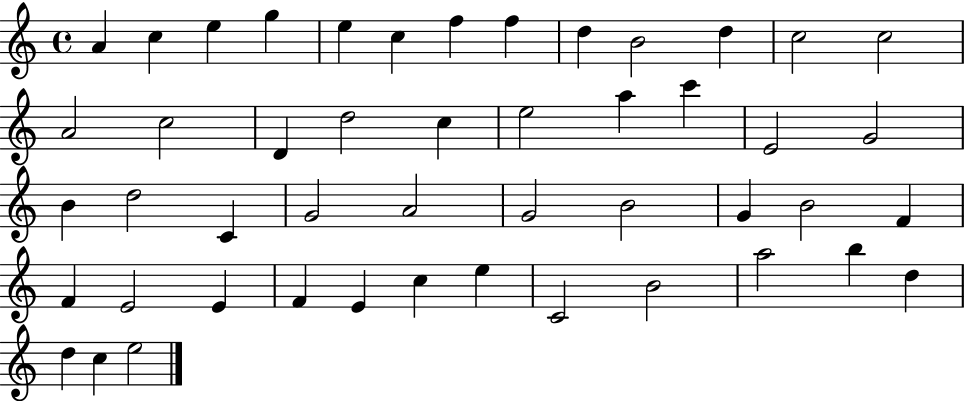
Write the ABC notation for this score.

X:1
T:
M:C
L:1/8
K:C
A2 c2 e2 g2 | e2 c2 f2 f2 | d2 B4 d2 | c4 c4 |
A4 c4 | D2 d4 c2 | e4 a2 c'2 | E4 G4 |
B2 d4 C2 | G4 A4 | G4 B4 | G2 B4 F2 |
F2 E4 E2 | F2 E2 c2 e2 | C4 B4 | a4 b2 d2 |
d2 c2 e4 |]